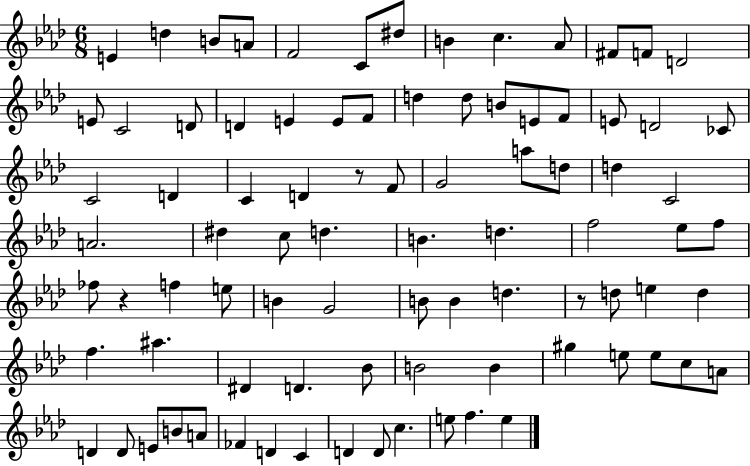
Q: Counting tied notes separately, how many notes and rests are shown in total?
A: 87